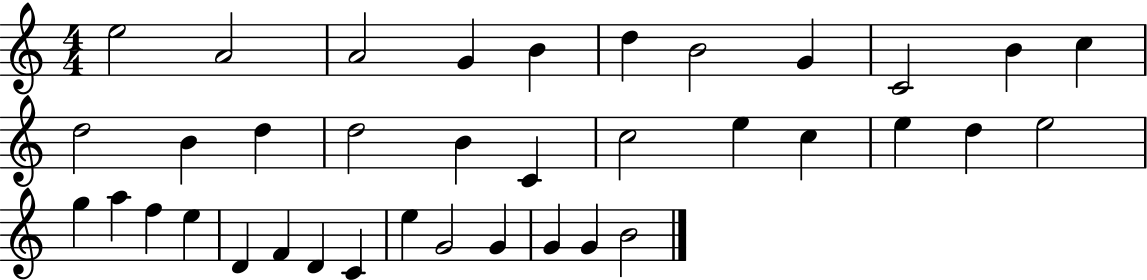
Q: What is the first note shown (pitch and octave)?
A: E5